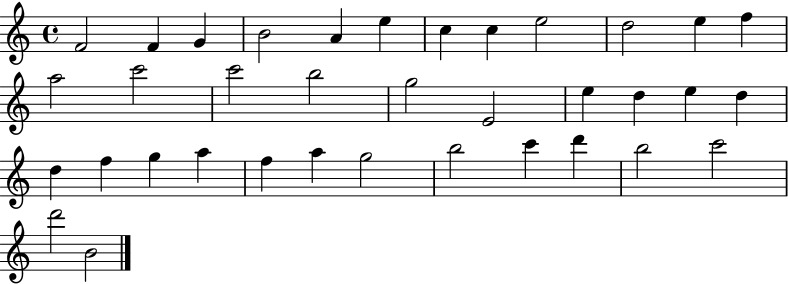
X:1
T:
M:C
L:1/8
K:C
F4 F2 G2 | B4 A2 e2 | c2 c2 e4 | d4 e2 f2 |
a4 c'4 | c'4 b4 | g4 E4 | e2 d2 e2 d2 |
d2 f2 g2 a2 | f2 a2 g4 | b4 c'2 d'2 | b4 c'4 |
d'4 B4 |]